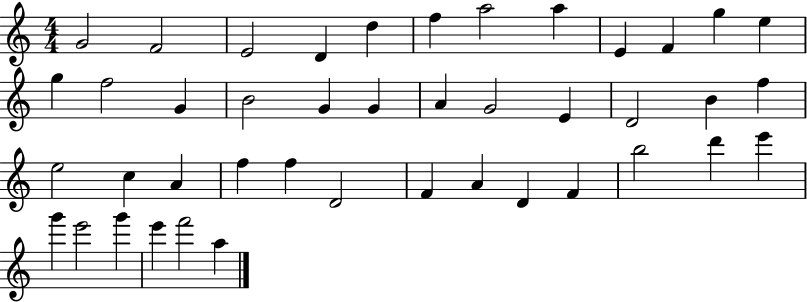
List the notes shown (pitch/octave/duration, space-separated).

G4/h F4/h E4/h D4/q D5/q F5/q A5/h A5/q E4/q F4/q G5/q E5/q G5/q F5/h G4/q B4/h G4/q G4/q A4/q G4/h E4/q D4/h B4/q F5/q E5/h C5/q A4/q F5/q F5/q D4/h F4/q A4/q D4/q F4/q B5/h D6/q E6/q G6/q E6/h G6/q E6/q F6/h A5/q